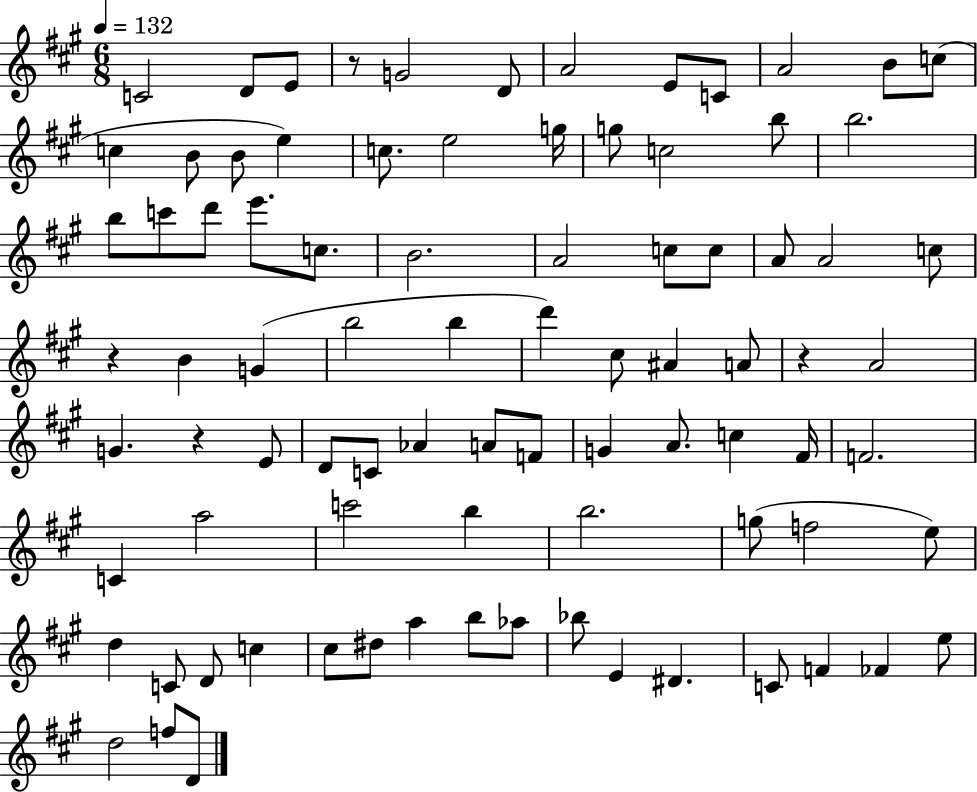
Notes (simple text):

C4/h D4/e E4/e R/e G4/h D4/e A4/h E4/e C4/e A4/h B4/e C5/e C5/q B4/e B4/e E5/q C5/e. E5/h G5/s G5/e C5/h B5/e B5/h. B5/e C6/e D6/e E6/e. C5/e. B4/h. A4/h C5/e C5/e A4/e A4/h C5/e R/q B4/q G4/q B5/h B5/q D6/q C#5/e A#4/q A4/e R/q A4/h G4/q. R/q E4/e D4/e C4/e Ab4/q A4/e F4/e G4/q A4/e. C5/q F#4/s F4/h. C4/q A5/h C6/h B5/q B5/h. G5/e F5/h E5/e D5/q C4/e D4/e C5/q C#5/e D#5/e A5/q B5/e Ab5/e Bb5/e E4/q D#4/q. C4/e F4/q Fb4/q E5/e D5/h F5/e D4/e